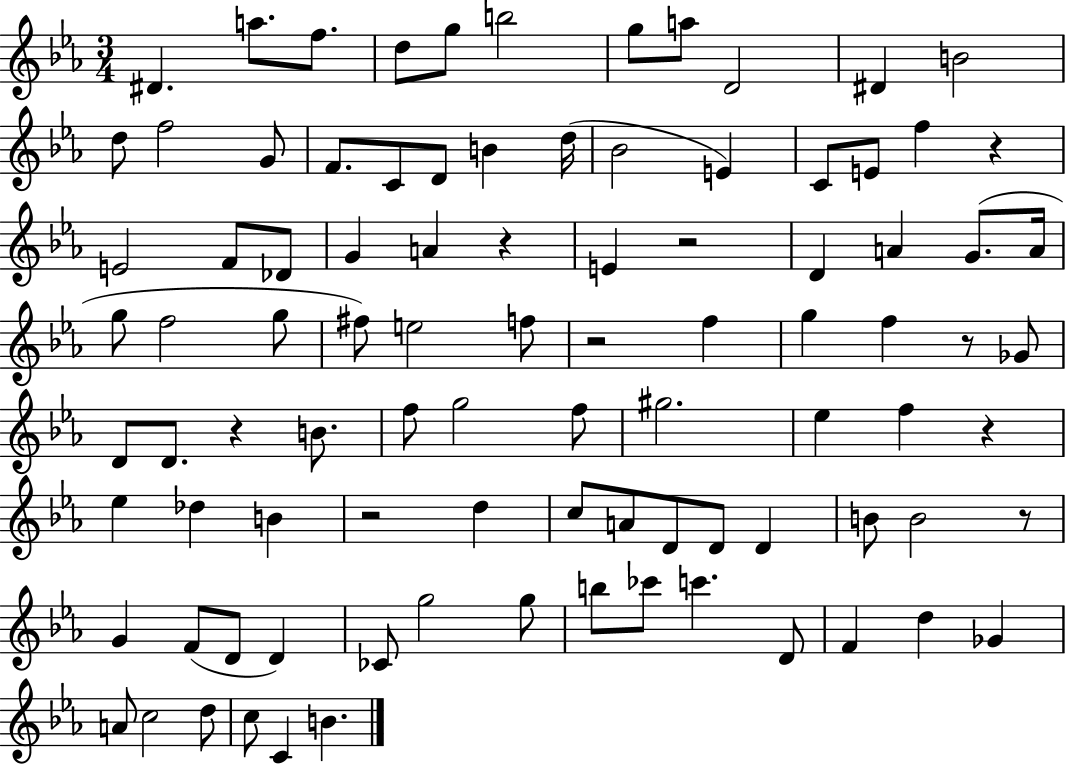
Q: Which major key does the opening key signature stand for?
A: Eb major